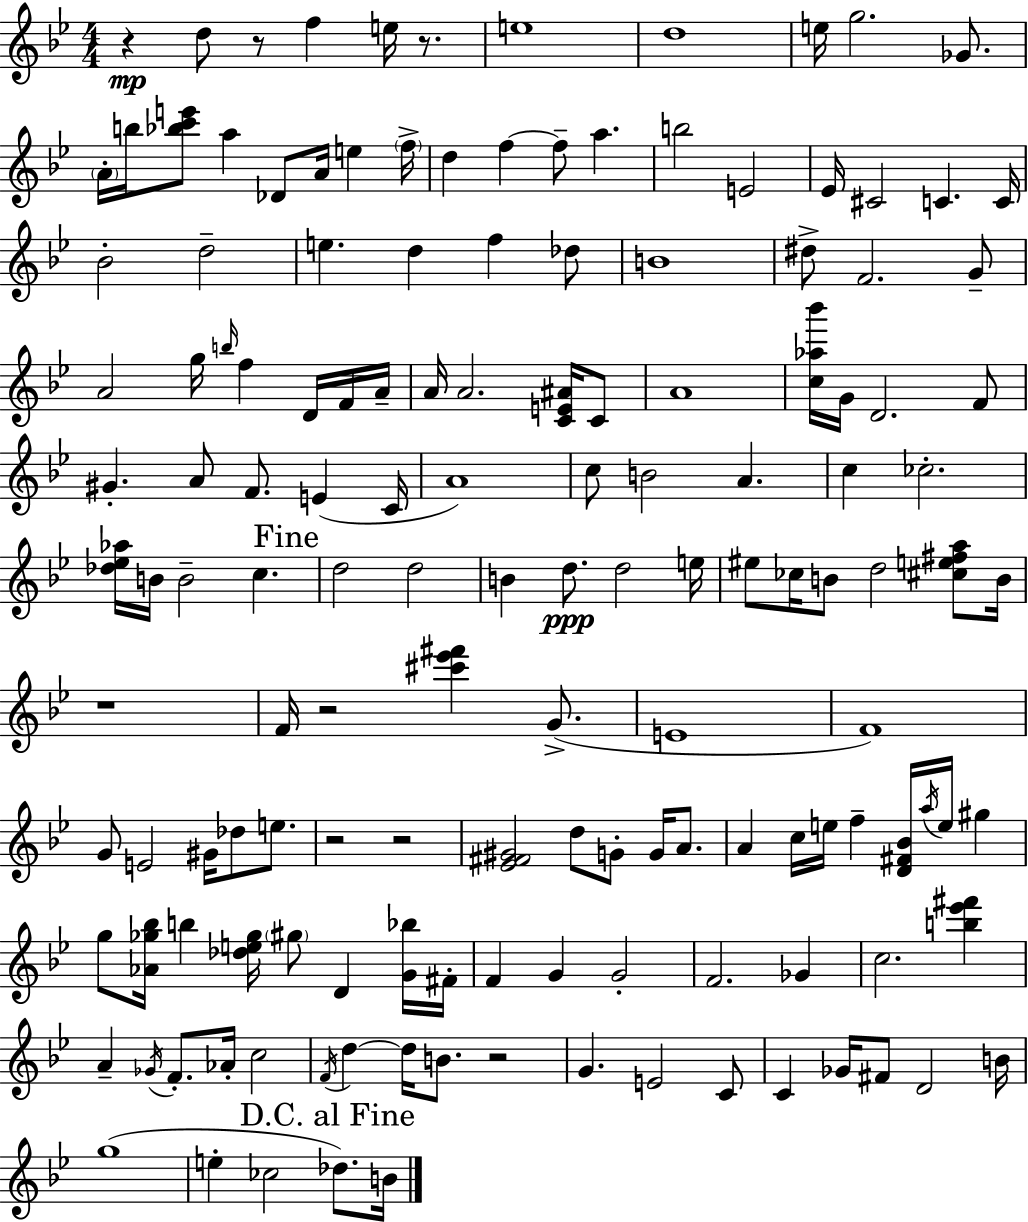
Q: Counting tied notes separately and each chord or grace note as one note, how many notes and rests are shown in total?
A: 147